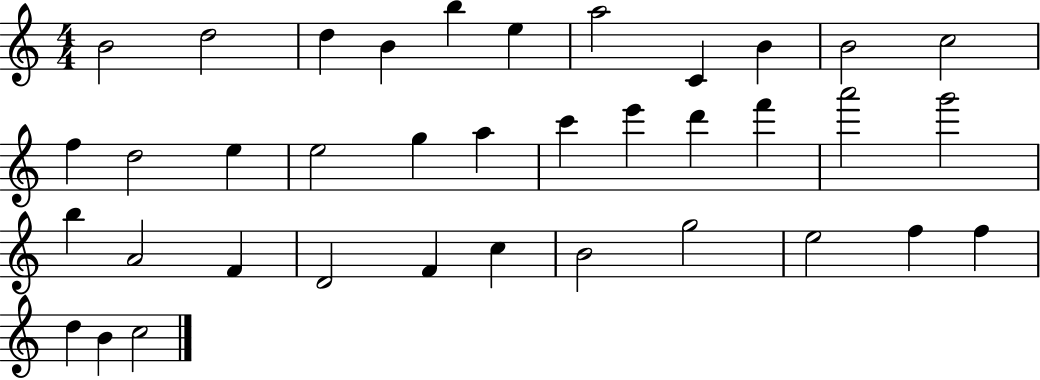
{
  \clef treble
  \numericTimeSignature
  \time 4/4
  \key c \major
  b'2 d''2 | d''4 b'4 b''4 e''4 | a''2 c'4 b'4 | b'2 c''2 | \break f''4 d''2 e''4 | e''2 g''4 a''4 | c'''4 e'''4 d'''4 f'''4 | a'''2 g'''2 | \break b''4 a'2 f'4 | d'2 f'4 c''4 | b'2 g''2 | e''2 f''4 f''4 | \break d''4 b'4 c''2 | \bar "|."
}